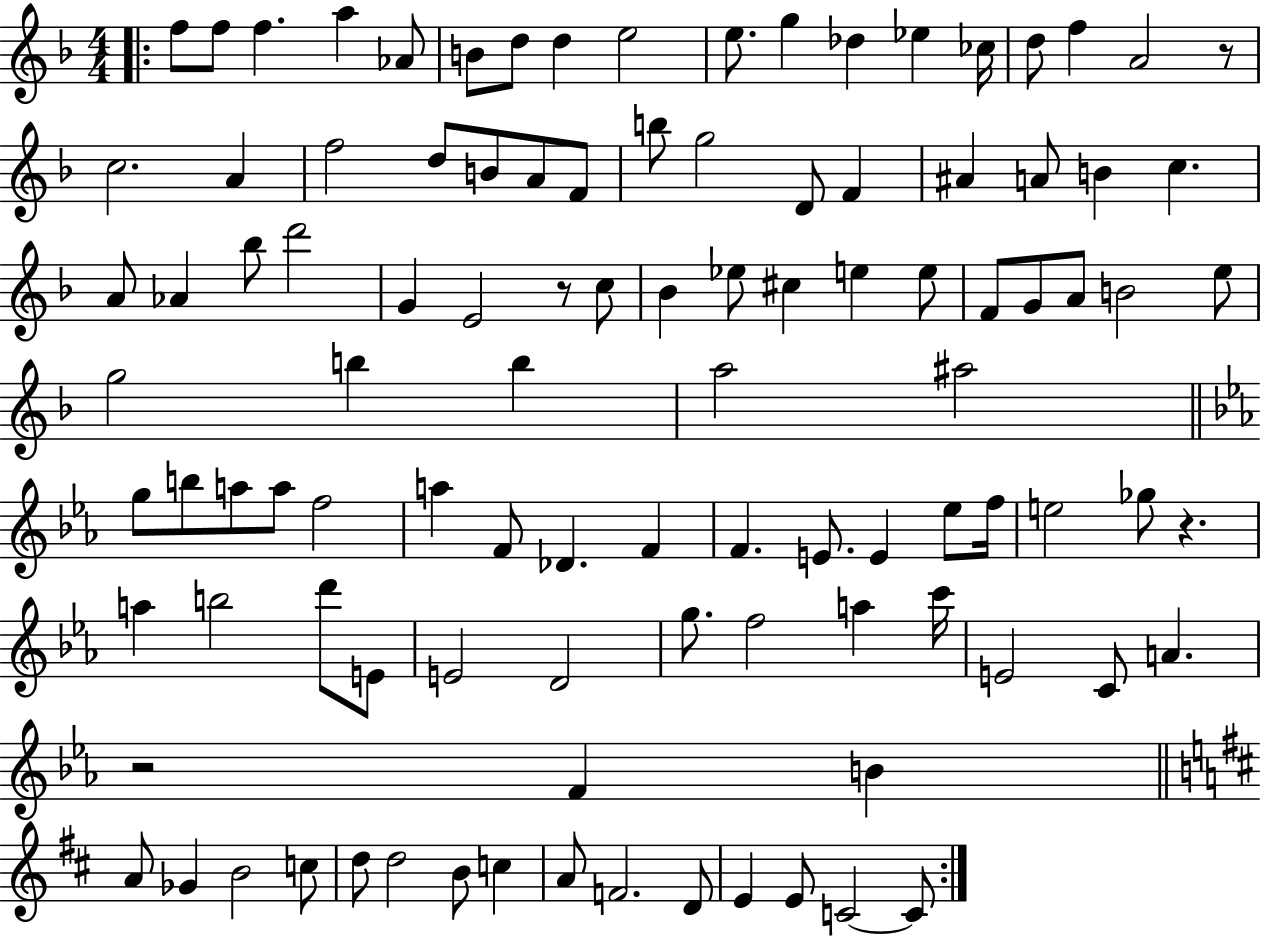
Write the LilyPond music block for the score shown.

{
  \clef treble
  \numericTimeSignature
  \time 4/4
  \key f \major
  \repeat volta 2 { \bar ".|:" f''8 f''8 f''4. a''4 aes'8 | b'8 d''8 d''4 e''2 | e''8. g''4 des''4 ees''4 ces''16 | d''8 f''4 a'2 r8 | \break c''2. a'4 | f''2 d''8 b'8 a'8 f'8 | b''8 g''2 d'8 f'4 | ais'4 a'8 b'4 c''4. | \break a'8 aes'4 bes''8 d'''2 | g'4 e'2 r8 c''8 | bes'4 ees''8 cis''4 e''4 e''8 | f'8 g'8 a'8 b'2 e''8 | \break g''2 b''4 b''4 | a''2 ais''2 | \bar "||" \break \key ees \major g''8 b''8 a''8 a''8 f''2 | a''4 f'8 des'4. f'4 | f'4. e'8. e'4 ees''8 f''16 | e''2 ges''8 r4. | \break a''4 b''2 d'''8 e'8 | e'2 d'2 | g''8. f''2 a''4 c'''16 | e'2 c'8 a'4. | \break r2 f'4 b'4 | \bar "||" \break \key d \major a'8 ges'4 b'2 c''8 | d''8 d''2 b'8 c''4 | a'8 f'2. d'8 | e'4 e'8 c'2~ c'8 | \break }
}